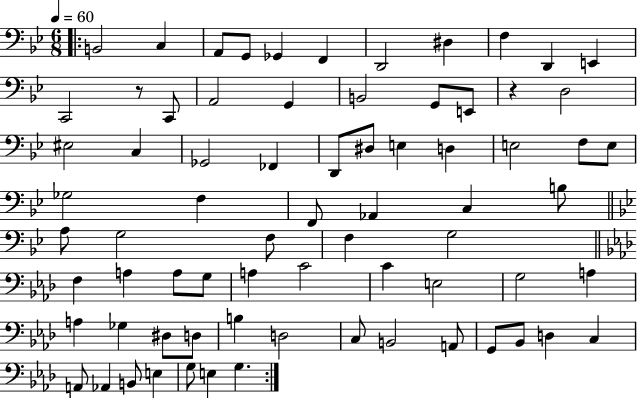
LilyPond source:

{
  \clef bass
  \numericTimeSignature
  \time 6/8
  \key bes \major
  \tempo 4 = 60
  \repeat volta 2 { \bar ".|:" b,2 c4 | a,8 g,8 ges,4 f,4 | d,2 dis4 | f4 d,4 e,4 | \break c,2 r8 c,8 | a,2 g,4 | b,2 g,8 e,8 | r4 d2 | \break eis2 c4 | ges,2 fes,4 | d,8 dis8 e4 d4 | e2 f8 e8 | \break ges2 f4 | f,8 aes,4 c4 b8 | \bar "||" \break \key bes \major a8 g2 f8 | f4 g2 | \bar "||" \break \key aes \major f4 a4 a8 g8 | a4 c'2 | c'4 e2 | g2 a4 | \break a4 ges4 dis8 d8 | b4 d2 | c8 b,2 a,8 | g,8 bes,8 d4 c4 | \break a,8 aes,4 b,8 e4 | g8 e4 g4. | }
}